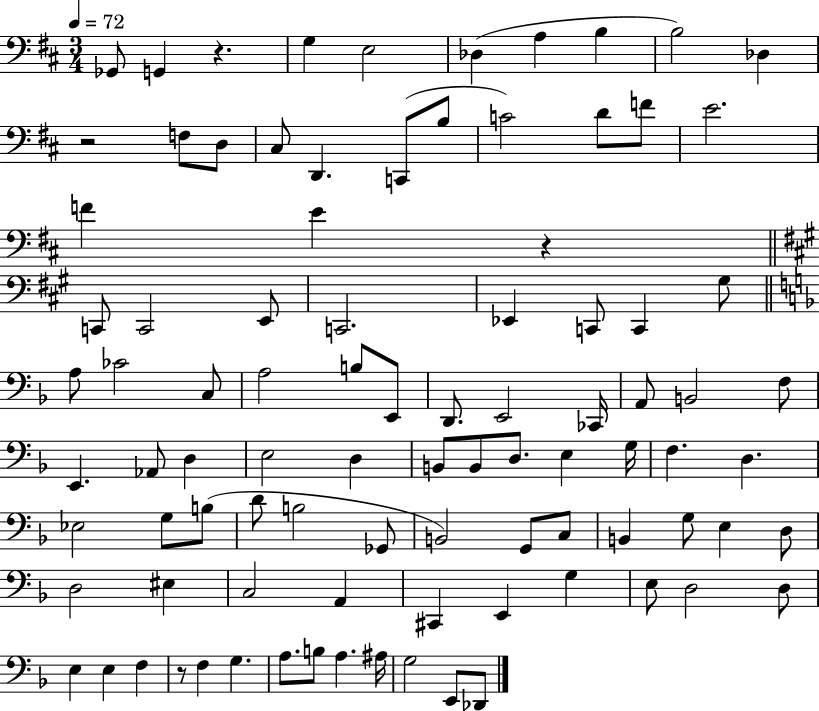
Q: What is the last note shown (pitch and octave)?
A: Db2